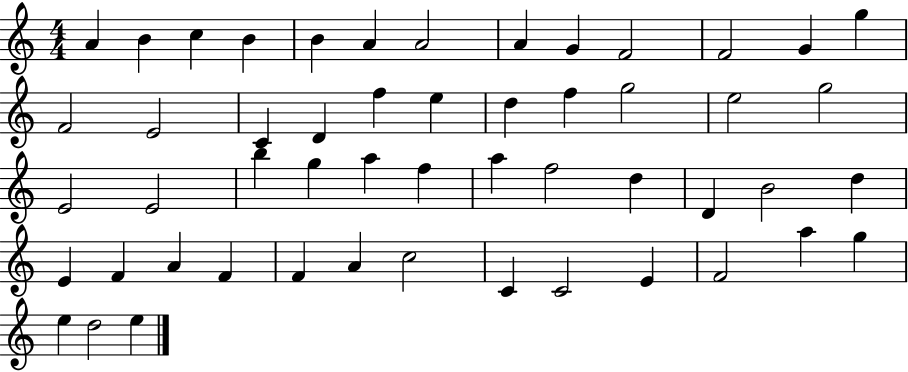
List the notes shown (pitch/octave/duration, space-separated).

A4/q B4/q C5/q B4/q B4/q A4/q A4/h A4/q G4/q F4/h F4/h G4/q G5/q F4/h E4/h C4/q D4/q F5/q E5/q D5/q F5/q G5/h E5/h G5/h E4/h E4/h B5/q G5/q A5/q F5/q A5/q F5/h D5/q D4/q B4/h D5/q E4/q F4/q A4/q F4/q F4/q A4/q C5/h C4/q C4/h E4/q F4/h A5/q G5/q E5/q D5/h E5/q